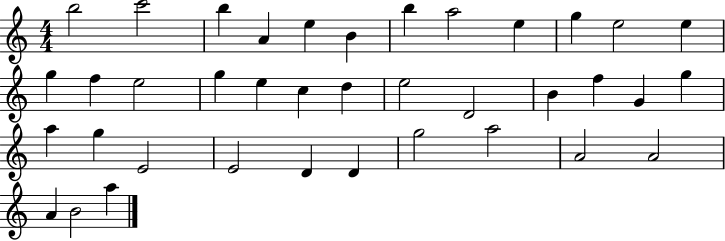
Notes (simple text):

B5/h C6/h B5/q A4/q E5/q B4/q B5/q A5/h E5/q G5/q E5/h E5/q G5/q F5/q E5/h G5/q E5/q C5/q D5/q E5/h D4/h B4/q F5/q G4/q G5/q A5/q G5/q E4/h E4/h D4/q D4/q G5/h A5/h A4/h A4/h A4/q B4/h A5/q